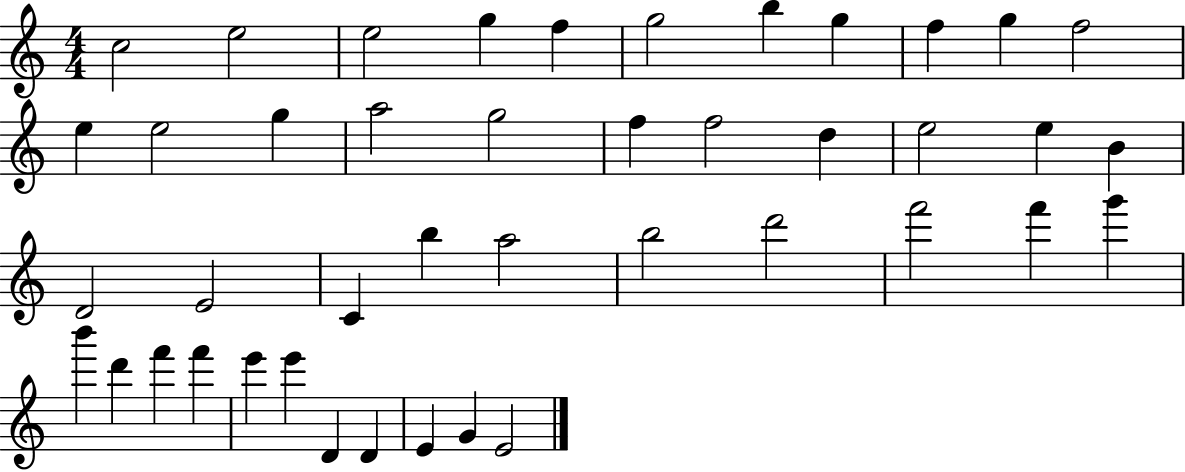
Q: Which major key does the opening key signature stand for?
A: C major